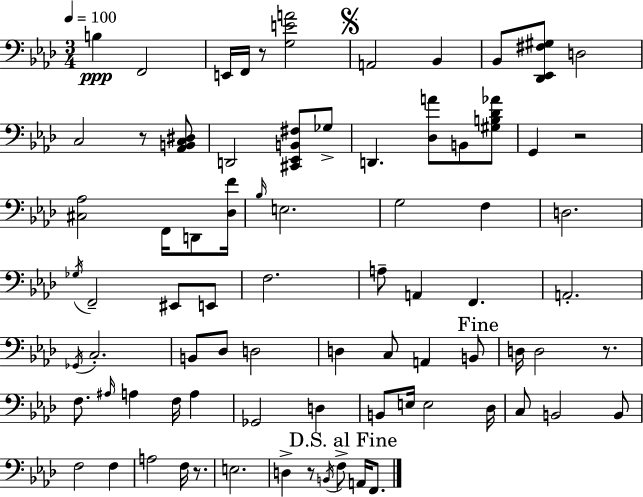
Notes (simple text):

B3/q F2/h E2/s F2/s R/e [G3,E4,A4]/h A2/h Bb2/q Bb2/e [Db2,Eb2,F#3,G#3]/e D3/h C3/h R/e [Ab2,B2,C3,D#3]/e D2/h [C#2,Eb2,B2,F#3]/e Gb3/e D2/q. [Db3,A4]/e B2/e [G#3,B3,Db4,Ab4]/e G2/q R/h [C#3,Ab3]/h F2/s D2/e [Db3,F4]/s {Bb3/s} E3/h. G3/h F3/q D3/h. {Gb3/s} F2/h E#2/e E2/e F3/h. A3/e A2/q F2/q. A2/h. {Gb2/s} C3/h. B2/e Db3/e D3/h D3/q C3/e A2/q B2/e D3/s D3/h R/e. F3/e. {A#3/s} A3/q F3/s A3/q Gb2/h D3/q B2/e E3/s E3/h Db3/s C3/e B2/h B2/e F3/h F3/q A3/h F3/s R/e. E3/h. D3/q R/e {B2/s} F3/e A2/s F2/e.